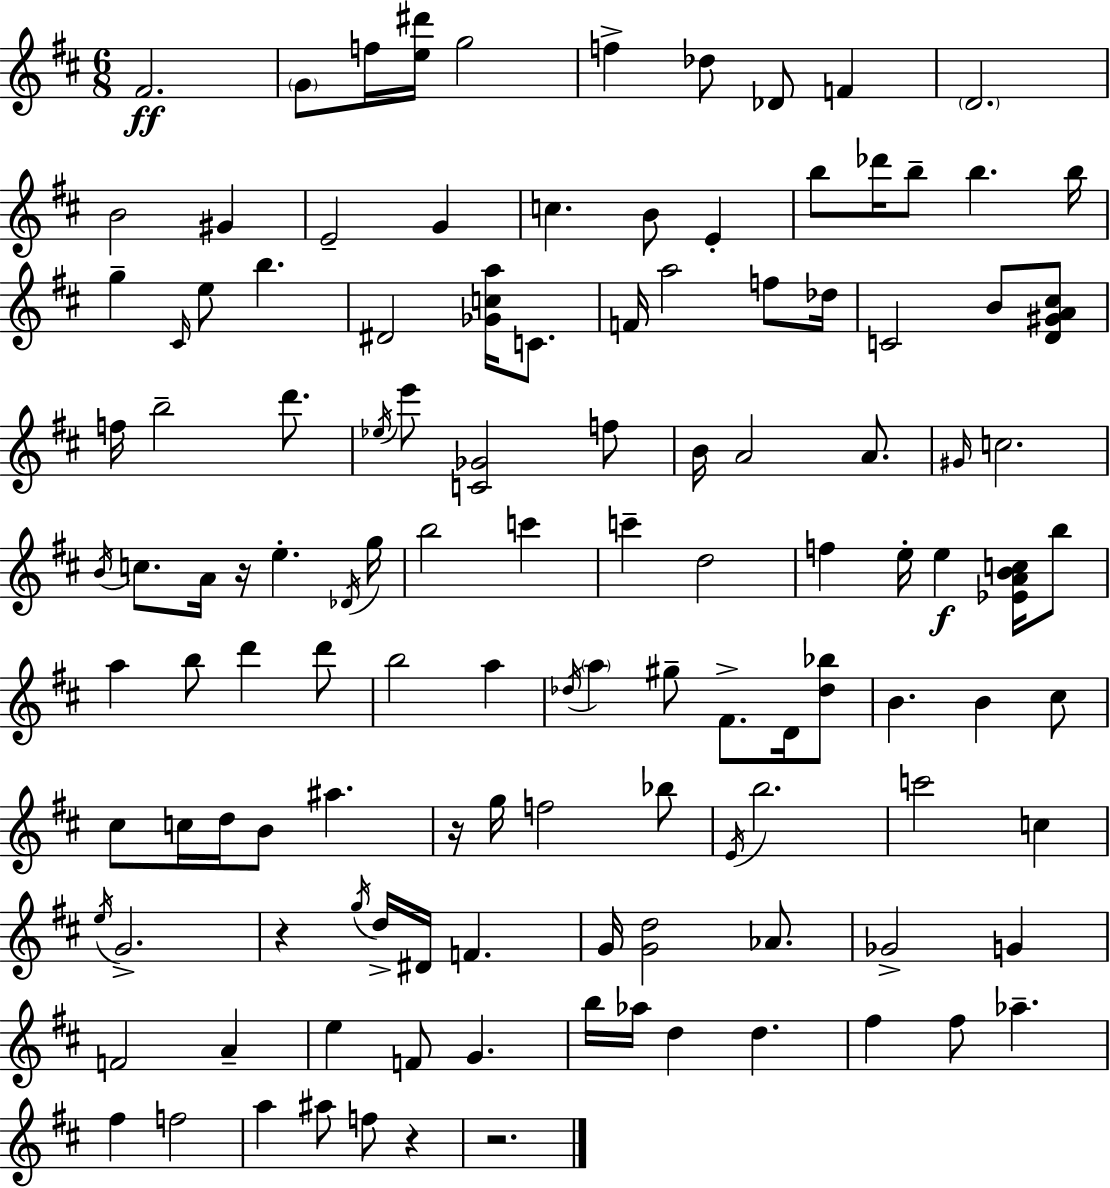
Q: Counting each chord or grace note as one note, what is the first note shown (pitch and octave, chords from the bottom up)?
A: F#4